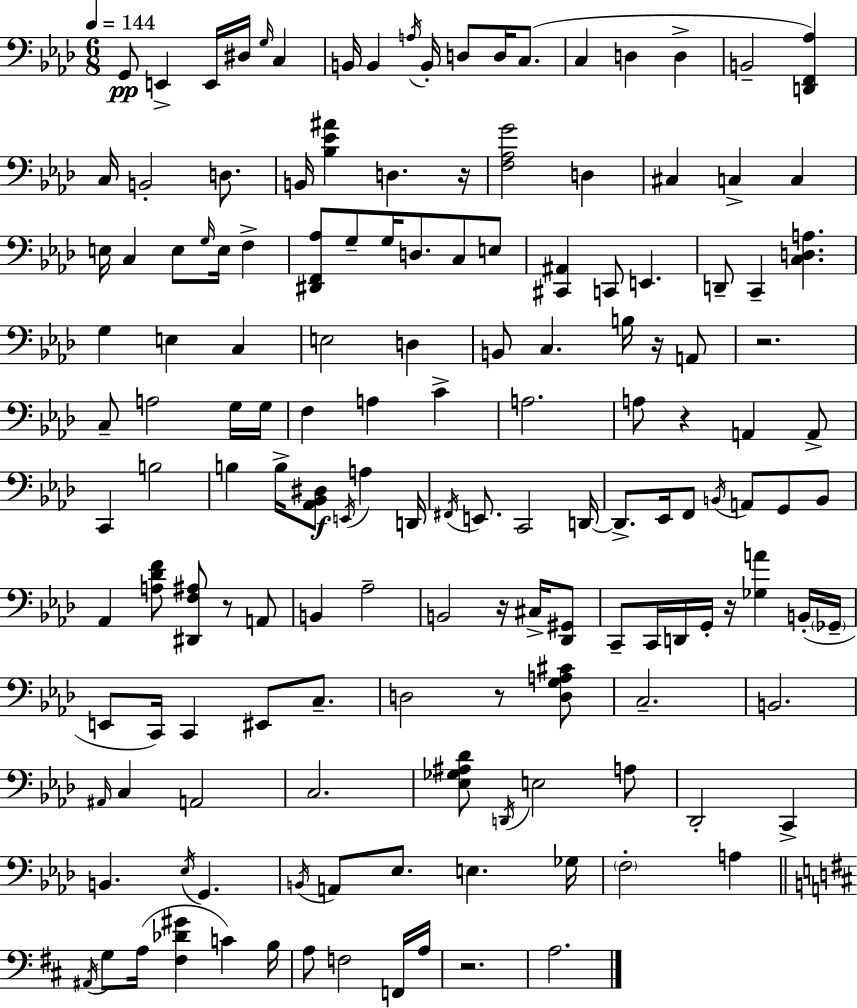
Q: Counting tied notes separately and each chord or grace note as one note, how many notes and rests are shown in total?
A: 151